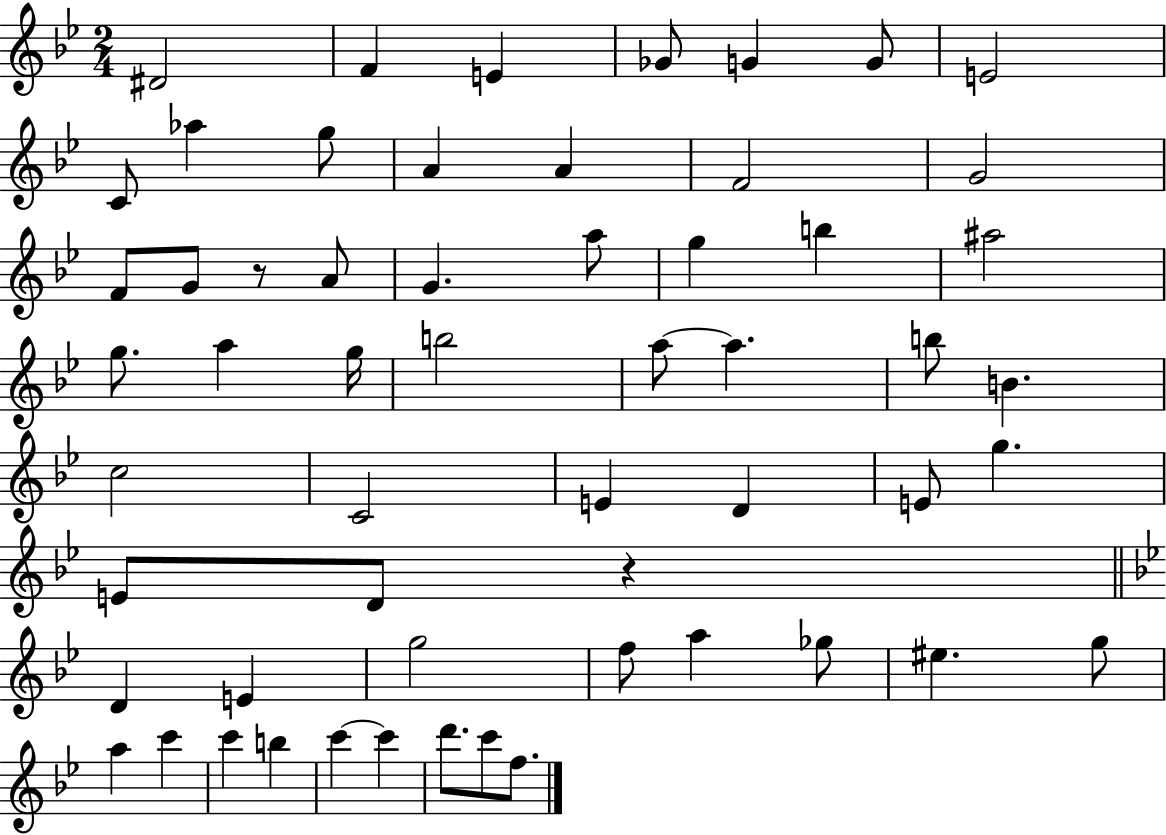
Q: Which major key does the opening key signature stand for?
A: Bb major